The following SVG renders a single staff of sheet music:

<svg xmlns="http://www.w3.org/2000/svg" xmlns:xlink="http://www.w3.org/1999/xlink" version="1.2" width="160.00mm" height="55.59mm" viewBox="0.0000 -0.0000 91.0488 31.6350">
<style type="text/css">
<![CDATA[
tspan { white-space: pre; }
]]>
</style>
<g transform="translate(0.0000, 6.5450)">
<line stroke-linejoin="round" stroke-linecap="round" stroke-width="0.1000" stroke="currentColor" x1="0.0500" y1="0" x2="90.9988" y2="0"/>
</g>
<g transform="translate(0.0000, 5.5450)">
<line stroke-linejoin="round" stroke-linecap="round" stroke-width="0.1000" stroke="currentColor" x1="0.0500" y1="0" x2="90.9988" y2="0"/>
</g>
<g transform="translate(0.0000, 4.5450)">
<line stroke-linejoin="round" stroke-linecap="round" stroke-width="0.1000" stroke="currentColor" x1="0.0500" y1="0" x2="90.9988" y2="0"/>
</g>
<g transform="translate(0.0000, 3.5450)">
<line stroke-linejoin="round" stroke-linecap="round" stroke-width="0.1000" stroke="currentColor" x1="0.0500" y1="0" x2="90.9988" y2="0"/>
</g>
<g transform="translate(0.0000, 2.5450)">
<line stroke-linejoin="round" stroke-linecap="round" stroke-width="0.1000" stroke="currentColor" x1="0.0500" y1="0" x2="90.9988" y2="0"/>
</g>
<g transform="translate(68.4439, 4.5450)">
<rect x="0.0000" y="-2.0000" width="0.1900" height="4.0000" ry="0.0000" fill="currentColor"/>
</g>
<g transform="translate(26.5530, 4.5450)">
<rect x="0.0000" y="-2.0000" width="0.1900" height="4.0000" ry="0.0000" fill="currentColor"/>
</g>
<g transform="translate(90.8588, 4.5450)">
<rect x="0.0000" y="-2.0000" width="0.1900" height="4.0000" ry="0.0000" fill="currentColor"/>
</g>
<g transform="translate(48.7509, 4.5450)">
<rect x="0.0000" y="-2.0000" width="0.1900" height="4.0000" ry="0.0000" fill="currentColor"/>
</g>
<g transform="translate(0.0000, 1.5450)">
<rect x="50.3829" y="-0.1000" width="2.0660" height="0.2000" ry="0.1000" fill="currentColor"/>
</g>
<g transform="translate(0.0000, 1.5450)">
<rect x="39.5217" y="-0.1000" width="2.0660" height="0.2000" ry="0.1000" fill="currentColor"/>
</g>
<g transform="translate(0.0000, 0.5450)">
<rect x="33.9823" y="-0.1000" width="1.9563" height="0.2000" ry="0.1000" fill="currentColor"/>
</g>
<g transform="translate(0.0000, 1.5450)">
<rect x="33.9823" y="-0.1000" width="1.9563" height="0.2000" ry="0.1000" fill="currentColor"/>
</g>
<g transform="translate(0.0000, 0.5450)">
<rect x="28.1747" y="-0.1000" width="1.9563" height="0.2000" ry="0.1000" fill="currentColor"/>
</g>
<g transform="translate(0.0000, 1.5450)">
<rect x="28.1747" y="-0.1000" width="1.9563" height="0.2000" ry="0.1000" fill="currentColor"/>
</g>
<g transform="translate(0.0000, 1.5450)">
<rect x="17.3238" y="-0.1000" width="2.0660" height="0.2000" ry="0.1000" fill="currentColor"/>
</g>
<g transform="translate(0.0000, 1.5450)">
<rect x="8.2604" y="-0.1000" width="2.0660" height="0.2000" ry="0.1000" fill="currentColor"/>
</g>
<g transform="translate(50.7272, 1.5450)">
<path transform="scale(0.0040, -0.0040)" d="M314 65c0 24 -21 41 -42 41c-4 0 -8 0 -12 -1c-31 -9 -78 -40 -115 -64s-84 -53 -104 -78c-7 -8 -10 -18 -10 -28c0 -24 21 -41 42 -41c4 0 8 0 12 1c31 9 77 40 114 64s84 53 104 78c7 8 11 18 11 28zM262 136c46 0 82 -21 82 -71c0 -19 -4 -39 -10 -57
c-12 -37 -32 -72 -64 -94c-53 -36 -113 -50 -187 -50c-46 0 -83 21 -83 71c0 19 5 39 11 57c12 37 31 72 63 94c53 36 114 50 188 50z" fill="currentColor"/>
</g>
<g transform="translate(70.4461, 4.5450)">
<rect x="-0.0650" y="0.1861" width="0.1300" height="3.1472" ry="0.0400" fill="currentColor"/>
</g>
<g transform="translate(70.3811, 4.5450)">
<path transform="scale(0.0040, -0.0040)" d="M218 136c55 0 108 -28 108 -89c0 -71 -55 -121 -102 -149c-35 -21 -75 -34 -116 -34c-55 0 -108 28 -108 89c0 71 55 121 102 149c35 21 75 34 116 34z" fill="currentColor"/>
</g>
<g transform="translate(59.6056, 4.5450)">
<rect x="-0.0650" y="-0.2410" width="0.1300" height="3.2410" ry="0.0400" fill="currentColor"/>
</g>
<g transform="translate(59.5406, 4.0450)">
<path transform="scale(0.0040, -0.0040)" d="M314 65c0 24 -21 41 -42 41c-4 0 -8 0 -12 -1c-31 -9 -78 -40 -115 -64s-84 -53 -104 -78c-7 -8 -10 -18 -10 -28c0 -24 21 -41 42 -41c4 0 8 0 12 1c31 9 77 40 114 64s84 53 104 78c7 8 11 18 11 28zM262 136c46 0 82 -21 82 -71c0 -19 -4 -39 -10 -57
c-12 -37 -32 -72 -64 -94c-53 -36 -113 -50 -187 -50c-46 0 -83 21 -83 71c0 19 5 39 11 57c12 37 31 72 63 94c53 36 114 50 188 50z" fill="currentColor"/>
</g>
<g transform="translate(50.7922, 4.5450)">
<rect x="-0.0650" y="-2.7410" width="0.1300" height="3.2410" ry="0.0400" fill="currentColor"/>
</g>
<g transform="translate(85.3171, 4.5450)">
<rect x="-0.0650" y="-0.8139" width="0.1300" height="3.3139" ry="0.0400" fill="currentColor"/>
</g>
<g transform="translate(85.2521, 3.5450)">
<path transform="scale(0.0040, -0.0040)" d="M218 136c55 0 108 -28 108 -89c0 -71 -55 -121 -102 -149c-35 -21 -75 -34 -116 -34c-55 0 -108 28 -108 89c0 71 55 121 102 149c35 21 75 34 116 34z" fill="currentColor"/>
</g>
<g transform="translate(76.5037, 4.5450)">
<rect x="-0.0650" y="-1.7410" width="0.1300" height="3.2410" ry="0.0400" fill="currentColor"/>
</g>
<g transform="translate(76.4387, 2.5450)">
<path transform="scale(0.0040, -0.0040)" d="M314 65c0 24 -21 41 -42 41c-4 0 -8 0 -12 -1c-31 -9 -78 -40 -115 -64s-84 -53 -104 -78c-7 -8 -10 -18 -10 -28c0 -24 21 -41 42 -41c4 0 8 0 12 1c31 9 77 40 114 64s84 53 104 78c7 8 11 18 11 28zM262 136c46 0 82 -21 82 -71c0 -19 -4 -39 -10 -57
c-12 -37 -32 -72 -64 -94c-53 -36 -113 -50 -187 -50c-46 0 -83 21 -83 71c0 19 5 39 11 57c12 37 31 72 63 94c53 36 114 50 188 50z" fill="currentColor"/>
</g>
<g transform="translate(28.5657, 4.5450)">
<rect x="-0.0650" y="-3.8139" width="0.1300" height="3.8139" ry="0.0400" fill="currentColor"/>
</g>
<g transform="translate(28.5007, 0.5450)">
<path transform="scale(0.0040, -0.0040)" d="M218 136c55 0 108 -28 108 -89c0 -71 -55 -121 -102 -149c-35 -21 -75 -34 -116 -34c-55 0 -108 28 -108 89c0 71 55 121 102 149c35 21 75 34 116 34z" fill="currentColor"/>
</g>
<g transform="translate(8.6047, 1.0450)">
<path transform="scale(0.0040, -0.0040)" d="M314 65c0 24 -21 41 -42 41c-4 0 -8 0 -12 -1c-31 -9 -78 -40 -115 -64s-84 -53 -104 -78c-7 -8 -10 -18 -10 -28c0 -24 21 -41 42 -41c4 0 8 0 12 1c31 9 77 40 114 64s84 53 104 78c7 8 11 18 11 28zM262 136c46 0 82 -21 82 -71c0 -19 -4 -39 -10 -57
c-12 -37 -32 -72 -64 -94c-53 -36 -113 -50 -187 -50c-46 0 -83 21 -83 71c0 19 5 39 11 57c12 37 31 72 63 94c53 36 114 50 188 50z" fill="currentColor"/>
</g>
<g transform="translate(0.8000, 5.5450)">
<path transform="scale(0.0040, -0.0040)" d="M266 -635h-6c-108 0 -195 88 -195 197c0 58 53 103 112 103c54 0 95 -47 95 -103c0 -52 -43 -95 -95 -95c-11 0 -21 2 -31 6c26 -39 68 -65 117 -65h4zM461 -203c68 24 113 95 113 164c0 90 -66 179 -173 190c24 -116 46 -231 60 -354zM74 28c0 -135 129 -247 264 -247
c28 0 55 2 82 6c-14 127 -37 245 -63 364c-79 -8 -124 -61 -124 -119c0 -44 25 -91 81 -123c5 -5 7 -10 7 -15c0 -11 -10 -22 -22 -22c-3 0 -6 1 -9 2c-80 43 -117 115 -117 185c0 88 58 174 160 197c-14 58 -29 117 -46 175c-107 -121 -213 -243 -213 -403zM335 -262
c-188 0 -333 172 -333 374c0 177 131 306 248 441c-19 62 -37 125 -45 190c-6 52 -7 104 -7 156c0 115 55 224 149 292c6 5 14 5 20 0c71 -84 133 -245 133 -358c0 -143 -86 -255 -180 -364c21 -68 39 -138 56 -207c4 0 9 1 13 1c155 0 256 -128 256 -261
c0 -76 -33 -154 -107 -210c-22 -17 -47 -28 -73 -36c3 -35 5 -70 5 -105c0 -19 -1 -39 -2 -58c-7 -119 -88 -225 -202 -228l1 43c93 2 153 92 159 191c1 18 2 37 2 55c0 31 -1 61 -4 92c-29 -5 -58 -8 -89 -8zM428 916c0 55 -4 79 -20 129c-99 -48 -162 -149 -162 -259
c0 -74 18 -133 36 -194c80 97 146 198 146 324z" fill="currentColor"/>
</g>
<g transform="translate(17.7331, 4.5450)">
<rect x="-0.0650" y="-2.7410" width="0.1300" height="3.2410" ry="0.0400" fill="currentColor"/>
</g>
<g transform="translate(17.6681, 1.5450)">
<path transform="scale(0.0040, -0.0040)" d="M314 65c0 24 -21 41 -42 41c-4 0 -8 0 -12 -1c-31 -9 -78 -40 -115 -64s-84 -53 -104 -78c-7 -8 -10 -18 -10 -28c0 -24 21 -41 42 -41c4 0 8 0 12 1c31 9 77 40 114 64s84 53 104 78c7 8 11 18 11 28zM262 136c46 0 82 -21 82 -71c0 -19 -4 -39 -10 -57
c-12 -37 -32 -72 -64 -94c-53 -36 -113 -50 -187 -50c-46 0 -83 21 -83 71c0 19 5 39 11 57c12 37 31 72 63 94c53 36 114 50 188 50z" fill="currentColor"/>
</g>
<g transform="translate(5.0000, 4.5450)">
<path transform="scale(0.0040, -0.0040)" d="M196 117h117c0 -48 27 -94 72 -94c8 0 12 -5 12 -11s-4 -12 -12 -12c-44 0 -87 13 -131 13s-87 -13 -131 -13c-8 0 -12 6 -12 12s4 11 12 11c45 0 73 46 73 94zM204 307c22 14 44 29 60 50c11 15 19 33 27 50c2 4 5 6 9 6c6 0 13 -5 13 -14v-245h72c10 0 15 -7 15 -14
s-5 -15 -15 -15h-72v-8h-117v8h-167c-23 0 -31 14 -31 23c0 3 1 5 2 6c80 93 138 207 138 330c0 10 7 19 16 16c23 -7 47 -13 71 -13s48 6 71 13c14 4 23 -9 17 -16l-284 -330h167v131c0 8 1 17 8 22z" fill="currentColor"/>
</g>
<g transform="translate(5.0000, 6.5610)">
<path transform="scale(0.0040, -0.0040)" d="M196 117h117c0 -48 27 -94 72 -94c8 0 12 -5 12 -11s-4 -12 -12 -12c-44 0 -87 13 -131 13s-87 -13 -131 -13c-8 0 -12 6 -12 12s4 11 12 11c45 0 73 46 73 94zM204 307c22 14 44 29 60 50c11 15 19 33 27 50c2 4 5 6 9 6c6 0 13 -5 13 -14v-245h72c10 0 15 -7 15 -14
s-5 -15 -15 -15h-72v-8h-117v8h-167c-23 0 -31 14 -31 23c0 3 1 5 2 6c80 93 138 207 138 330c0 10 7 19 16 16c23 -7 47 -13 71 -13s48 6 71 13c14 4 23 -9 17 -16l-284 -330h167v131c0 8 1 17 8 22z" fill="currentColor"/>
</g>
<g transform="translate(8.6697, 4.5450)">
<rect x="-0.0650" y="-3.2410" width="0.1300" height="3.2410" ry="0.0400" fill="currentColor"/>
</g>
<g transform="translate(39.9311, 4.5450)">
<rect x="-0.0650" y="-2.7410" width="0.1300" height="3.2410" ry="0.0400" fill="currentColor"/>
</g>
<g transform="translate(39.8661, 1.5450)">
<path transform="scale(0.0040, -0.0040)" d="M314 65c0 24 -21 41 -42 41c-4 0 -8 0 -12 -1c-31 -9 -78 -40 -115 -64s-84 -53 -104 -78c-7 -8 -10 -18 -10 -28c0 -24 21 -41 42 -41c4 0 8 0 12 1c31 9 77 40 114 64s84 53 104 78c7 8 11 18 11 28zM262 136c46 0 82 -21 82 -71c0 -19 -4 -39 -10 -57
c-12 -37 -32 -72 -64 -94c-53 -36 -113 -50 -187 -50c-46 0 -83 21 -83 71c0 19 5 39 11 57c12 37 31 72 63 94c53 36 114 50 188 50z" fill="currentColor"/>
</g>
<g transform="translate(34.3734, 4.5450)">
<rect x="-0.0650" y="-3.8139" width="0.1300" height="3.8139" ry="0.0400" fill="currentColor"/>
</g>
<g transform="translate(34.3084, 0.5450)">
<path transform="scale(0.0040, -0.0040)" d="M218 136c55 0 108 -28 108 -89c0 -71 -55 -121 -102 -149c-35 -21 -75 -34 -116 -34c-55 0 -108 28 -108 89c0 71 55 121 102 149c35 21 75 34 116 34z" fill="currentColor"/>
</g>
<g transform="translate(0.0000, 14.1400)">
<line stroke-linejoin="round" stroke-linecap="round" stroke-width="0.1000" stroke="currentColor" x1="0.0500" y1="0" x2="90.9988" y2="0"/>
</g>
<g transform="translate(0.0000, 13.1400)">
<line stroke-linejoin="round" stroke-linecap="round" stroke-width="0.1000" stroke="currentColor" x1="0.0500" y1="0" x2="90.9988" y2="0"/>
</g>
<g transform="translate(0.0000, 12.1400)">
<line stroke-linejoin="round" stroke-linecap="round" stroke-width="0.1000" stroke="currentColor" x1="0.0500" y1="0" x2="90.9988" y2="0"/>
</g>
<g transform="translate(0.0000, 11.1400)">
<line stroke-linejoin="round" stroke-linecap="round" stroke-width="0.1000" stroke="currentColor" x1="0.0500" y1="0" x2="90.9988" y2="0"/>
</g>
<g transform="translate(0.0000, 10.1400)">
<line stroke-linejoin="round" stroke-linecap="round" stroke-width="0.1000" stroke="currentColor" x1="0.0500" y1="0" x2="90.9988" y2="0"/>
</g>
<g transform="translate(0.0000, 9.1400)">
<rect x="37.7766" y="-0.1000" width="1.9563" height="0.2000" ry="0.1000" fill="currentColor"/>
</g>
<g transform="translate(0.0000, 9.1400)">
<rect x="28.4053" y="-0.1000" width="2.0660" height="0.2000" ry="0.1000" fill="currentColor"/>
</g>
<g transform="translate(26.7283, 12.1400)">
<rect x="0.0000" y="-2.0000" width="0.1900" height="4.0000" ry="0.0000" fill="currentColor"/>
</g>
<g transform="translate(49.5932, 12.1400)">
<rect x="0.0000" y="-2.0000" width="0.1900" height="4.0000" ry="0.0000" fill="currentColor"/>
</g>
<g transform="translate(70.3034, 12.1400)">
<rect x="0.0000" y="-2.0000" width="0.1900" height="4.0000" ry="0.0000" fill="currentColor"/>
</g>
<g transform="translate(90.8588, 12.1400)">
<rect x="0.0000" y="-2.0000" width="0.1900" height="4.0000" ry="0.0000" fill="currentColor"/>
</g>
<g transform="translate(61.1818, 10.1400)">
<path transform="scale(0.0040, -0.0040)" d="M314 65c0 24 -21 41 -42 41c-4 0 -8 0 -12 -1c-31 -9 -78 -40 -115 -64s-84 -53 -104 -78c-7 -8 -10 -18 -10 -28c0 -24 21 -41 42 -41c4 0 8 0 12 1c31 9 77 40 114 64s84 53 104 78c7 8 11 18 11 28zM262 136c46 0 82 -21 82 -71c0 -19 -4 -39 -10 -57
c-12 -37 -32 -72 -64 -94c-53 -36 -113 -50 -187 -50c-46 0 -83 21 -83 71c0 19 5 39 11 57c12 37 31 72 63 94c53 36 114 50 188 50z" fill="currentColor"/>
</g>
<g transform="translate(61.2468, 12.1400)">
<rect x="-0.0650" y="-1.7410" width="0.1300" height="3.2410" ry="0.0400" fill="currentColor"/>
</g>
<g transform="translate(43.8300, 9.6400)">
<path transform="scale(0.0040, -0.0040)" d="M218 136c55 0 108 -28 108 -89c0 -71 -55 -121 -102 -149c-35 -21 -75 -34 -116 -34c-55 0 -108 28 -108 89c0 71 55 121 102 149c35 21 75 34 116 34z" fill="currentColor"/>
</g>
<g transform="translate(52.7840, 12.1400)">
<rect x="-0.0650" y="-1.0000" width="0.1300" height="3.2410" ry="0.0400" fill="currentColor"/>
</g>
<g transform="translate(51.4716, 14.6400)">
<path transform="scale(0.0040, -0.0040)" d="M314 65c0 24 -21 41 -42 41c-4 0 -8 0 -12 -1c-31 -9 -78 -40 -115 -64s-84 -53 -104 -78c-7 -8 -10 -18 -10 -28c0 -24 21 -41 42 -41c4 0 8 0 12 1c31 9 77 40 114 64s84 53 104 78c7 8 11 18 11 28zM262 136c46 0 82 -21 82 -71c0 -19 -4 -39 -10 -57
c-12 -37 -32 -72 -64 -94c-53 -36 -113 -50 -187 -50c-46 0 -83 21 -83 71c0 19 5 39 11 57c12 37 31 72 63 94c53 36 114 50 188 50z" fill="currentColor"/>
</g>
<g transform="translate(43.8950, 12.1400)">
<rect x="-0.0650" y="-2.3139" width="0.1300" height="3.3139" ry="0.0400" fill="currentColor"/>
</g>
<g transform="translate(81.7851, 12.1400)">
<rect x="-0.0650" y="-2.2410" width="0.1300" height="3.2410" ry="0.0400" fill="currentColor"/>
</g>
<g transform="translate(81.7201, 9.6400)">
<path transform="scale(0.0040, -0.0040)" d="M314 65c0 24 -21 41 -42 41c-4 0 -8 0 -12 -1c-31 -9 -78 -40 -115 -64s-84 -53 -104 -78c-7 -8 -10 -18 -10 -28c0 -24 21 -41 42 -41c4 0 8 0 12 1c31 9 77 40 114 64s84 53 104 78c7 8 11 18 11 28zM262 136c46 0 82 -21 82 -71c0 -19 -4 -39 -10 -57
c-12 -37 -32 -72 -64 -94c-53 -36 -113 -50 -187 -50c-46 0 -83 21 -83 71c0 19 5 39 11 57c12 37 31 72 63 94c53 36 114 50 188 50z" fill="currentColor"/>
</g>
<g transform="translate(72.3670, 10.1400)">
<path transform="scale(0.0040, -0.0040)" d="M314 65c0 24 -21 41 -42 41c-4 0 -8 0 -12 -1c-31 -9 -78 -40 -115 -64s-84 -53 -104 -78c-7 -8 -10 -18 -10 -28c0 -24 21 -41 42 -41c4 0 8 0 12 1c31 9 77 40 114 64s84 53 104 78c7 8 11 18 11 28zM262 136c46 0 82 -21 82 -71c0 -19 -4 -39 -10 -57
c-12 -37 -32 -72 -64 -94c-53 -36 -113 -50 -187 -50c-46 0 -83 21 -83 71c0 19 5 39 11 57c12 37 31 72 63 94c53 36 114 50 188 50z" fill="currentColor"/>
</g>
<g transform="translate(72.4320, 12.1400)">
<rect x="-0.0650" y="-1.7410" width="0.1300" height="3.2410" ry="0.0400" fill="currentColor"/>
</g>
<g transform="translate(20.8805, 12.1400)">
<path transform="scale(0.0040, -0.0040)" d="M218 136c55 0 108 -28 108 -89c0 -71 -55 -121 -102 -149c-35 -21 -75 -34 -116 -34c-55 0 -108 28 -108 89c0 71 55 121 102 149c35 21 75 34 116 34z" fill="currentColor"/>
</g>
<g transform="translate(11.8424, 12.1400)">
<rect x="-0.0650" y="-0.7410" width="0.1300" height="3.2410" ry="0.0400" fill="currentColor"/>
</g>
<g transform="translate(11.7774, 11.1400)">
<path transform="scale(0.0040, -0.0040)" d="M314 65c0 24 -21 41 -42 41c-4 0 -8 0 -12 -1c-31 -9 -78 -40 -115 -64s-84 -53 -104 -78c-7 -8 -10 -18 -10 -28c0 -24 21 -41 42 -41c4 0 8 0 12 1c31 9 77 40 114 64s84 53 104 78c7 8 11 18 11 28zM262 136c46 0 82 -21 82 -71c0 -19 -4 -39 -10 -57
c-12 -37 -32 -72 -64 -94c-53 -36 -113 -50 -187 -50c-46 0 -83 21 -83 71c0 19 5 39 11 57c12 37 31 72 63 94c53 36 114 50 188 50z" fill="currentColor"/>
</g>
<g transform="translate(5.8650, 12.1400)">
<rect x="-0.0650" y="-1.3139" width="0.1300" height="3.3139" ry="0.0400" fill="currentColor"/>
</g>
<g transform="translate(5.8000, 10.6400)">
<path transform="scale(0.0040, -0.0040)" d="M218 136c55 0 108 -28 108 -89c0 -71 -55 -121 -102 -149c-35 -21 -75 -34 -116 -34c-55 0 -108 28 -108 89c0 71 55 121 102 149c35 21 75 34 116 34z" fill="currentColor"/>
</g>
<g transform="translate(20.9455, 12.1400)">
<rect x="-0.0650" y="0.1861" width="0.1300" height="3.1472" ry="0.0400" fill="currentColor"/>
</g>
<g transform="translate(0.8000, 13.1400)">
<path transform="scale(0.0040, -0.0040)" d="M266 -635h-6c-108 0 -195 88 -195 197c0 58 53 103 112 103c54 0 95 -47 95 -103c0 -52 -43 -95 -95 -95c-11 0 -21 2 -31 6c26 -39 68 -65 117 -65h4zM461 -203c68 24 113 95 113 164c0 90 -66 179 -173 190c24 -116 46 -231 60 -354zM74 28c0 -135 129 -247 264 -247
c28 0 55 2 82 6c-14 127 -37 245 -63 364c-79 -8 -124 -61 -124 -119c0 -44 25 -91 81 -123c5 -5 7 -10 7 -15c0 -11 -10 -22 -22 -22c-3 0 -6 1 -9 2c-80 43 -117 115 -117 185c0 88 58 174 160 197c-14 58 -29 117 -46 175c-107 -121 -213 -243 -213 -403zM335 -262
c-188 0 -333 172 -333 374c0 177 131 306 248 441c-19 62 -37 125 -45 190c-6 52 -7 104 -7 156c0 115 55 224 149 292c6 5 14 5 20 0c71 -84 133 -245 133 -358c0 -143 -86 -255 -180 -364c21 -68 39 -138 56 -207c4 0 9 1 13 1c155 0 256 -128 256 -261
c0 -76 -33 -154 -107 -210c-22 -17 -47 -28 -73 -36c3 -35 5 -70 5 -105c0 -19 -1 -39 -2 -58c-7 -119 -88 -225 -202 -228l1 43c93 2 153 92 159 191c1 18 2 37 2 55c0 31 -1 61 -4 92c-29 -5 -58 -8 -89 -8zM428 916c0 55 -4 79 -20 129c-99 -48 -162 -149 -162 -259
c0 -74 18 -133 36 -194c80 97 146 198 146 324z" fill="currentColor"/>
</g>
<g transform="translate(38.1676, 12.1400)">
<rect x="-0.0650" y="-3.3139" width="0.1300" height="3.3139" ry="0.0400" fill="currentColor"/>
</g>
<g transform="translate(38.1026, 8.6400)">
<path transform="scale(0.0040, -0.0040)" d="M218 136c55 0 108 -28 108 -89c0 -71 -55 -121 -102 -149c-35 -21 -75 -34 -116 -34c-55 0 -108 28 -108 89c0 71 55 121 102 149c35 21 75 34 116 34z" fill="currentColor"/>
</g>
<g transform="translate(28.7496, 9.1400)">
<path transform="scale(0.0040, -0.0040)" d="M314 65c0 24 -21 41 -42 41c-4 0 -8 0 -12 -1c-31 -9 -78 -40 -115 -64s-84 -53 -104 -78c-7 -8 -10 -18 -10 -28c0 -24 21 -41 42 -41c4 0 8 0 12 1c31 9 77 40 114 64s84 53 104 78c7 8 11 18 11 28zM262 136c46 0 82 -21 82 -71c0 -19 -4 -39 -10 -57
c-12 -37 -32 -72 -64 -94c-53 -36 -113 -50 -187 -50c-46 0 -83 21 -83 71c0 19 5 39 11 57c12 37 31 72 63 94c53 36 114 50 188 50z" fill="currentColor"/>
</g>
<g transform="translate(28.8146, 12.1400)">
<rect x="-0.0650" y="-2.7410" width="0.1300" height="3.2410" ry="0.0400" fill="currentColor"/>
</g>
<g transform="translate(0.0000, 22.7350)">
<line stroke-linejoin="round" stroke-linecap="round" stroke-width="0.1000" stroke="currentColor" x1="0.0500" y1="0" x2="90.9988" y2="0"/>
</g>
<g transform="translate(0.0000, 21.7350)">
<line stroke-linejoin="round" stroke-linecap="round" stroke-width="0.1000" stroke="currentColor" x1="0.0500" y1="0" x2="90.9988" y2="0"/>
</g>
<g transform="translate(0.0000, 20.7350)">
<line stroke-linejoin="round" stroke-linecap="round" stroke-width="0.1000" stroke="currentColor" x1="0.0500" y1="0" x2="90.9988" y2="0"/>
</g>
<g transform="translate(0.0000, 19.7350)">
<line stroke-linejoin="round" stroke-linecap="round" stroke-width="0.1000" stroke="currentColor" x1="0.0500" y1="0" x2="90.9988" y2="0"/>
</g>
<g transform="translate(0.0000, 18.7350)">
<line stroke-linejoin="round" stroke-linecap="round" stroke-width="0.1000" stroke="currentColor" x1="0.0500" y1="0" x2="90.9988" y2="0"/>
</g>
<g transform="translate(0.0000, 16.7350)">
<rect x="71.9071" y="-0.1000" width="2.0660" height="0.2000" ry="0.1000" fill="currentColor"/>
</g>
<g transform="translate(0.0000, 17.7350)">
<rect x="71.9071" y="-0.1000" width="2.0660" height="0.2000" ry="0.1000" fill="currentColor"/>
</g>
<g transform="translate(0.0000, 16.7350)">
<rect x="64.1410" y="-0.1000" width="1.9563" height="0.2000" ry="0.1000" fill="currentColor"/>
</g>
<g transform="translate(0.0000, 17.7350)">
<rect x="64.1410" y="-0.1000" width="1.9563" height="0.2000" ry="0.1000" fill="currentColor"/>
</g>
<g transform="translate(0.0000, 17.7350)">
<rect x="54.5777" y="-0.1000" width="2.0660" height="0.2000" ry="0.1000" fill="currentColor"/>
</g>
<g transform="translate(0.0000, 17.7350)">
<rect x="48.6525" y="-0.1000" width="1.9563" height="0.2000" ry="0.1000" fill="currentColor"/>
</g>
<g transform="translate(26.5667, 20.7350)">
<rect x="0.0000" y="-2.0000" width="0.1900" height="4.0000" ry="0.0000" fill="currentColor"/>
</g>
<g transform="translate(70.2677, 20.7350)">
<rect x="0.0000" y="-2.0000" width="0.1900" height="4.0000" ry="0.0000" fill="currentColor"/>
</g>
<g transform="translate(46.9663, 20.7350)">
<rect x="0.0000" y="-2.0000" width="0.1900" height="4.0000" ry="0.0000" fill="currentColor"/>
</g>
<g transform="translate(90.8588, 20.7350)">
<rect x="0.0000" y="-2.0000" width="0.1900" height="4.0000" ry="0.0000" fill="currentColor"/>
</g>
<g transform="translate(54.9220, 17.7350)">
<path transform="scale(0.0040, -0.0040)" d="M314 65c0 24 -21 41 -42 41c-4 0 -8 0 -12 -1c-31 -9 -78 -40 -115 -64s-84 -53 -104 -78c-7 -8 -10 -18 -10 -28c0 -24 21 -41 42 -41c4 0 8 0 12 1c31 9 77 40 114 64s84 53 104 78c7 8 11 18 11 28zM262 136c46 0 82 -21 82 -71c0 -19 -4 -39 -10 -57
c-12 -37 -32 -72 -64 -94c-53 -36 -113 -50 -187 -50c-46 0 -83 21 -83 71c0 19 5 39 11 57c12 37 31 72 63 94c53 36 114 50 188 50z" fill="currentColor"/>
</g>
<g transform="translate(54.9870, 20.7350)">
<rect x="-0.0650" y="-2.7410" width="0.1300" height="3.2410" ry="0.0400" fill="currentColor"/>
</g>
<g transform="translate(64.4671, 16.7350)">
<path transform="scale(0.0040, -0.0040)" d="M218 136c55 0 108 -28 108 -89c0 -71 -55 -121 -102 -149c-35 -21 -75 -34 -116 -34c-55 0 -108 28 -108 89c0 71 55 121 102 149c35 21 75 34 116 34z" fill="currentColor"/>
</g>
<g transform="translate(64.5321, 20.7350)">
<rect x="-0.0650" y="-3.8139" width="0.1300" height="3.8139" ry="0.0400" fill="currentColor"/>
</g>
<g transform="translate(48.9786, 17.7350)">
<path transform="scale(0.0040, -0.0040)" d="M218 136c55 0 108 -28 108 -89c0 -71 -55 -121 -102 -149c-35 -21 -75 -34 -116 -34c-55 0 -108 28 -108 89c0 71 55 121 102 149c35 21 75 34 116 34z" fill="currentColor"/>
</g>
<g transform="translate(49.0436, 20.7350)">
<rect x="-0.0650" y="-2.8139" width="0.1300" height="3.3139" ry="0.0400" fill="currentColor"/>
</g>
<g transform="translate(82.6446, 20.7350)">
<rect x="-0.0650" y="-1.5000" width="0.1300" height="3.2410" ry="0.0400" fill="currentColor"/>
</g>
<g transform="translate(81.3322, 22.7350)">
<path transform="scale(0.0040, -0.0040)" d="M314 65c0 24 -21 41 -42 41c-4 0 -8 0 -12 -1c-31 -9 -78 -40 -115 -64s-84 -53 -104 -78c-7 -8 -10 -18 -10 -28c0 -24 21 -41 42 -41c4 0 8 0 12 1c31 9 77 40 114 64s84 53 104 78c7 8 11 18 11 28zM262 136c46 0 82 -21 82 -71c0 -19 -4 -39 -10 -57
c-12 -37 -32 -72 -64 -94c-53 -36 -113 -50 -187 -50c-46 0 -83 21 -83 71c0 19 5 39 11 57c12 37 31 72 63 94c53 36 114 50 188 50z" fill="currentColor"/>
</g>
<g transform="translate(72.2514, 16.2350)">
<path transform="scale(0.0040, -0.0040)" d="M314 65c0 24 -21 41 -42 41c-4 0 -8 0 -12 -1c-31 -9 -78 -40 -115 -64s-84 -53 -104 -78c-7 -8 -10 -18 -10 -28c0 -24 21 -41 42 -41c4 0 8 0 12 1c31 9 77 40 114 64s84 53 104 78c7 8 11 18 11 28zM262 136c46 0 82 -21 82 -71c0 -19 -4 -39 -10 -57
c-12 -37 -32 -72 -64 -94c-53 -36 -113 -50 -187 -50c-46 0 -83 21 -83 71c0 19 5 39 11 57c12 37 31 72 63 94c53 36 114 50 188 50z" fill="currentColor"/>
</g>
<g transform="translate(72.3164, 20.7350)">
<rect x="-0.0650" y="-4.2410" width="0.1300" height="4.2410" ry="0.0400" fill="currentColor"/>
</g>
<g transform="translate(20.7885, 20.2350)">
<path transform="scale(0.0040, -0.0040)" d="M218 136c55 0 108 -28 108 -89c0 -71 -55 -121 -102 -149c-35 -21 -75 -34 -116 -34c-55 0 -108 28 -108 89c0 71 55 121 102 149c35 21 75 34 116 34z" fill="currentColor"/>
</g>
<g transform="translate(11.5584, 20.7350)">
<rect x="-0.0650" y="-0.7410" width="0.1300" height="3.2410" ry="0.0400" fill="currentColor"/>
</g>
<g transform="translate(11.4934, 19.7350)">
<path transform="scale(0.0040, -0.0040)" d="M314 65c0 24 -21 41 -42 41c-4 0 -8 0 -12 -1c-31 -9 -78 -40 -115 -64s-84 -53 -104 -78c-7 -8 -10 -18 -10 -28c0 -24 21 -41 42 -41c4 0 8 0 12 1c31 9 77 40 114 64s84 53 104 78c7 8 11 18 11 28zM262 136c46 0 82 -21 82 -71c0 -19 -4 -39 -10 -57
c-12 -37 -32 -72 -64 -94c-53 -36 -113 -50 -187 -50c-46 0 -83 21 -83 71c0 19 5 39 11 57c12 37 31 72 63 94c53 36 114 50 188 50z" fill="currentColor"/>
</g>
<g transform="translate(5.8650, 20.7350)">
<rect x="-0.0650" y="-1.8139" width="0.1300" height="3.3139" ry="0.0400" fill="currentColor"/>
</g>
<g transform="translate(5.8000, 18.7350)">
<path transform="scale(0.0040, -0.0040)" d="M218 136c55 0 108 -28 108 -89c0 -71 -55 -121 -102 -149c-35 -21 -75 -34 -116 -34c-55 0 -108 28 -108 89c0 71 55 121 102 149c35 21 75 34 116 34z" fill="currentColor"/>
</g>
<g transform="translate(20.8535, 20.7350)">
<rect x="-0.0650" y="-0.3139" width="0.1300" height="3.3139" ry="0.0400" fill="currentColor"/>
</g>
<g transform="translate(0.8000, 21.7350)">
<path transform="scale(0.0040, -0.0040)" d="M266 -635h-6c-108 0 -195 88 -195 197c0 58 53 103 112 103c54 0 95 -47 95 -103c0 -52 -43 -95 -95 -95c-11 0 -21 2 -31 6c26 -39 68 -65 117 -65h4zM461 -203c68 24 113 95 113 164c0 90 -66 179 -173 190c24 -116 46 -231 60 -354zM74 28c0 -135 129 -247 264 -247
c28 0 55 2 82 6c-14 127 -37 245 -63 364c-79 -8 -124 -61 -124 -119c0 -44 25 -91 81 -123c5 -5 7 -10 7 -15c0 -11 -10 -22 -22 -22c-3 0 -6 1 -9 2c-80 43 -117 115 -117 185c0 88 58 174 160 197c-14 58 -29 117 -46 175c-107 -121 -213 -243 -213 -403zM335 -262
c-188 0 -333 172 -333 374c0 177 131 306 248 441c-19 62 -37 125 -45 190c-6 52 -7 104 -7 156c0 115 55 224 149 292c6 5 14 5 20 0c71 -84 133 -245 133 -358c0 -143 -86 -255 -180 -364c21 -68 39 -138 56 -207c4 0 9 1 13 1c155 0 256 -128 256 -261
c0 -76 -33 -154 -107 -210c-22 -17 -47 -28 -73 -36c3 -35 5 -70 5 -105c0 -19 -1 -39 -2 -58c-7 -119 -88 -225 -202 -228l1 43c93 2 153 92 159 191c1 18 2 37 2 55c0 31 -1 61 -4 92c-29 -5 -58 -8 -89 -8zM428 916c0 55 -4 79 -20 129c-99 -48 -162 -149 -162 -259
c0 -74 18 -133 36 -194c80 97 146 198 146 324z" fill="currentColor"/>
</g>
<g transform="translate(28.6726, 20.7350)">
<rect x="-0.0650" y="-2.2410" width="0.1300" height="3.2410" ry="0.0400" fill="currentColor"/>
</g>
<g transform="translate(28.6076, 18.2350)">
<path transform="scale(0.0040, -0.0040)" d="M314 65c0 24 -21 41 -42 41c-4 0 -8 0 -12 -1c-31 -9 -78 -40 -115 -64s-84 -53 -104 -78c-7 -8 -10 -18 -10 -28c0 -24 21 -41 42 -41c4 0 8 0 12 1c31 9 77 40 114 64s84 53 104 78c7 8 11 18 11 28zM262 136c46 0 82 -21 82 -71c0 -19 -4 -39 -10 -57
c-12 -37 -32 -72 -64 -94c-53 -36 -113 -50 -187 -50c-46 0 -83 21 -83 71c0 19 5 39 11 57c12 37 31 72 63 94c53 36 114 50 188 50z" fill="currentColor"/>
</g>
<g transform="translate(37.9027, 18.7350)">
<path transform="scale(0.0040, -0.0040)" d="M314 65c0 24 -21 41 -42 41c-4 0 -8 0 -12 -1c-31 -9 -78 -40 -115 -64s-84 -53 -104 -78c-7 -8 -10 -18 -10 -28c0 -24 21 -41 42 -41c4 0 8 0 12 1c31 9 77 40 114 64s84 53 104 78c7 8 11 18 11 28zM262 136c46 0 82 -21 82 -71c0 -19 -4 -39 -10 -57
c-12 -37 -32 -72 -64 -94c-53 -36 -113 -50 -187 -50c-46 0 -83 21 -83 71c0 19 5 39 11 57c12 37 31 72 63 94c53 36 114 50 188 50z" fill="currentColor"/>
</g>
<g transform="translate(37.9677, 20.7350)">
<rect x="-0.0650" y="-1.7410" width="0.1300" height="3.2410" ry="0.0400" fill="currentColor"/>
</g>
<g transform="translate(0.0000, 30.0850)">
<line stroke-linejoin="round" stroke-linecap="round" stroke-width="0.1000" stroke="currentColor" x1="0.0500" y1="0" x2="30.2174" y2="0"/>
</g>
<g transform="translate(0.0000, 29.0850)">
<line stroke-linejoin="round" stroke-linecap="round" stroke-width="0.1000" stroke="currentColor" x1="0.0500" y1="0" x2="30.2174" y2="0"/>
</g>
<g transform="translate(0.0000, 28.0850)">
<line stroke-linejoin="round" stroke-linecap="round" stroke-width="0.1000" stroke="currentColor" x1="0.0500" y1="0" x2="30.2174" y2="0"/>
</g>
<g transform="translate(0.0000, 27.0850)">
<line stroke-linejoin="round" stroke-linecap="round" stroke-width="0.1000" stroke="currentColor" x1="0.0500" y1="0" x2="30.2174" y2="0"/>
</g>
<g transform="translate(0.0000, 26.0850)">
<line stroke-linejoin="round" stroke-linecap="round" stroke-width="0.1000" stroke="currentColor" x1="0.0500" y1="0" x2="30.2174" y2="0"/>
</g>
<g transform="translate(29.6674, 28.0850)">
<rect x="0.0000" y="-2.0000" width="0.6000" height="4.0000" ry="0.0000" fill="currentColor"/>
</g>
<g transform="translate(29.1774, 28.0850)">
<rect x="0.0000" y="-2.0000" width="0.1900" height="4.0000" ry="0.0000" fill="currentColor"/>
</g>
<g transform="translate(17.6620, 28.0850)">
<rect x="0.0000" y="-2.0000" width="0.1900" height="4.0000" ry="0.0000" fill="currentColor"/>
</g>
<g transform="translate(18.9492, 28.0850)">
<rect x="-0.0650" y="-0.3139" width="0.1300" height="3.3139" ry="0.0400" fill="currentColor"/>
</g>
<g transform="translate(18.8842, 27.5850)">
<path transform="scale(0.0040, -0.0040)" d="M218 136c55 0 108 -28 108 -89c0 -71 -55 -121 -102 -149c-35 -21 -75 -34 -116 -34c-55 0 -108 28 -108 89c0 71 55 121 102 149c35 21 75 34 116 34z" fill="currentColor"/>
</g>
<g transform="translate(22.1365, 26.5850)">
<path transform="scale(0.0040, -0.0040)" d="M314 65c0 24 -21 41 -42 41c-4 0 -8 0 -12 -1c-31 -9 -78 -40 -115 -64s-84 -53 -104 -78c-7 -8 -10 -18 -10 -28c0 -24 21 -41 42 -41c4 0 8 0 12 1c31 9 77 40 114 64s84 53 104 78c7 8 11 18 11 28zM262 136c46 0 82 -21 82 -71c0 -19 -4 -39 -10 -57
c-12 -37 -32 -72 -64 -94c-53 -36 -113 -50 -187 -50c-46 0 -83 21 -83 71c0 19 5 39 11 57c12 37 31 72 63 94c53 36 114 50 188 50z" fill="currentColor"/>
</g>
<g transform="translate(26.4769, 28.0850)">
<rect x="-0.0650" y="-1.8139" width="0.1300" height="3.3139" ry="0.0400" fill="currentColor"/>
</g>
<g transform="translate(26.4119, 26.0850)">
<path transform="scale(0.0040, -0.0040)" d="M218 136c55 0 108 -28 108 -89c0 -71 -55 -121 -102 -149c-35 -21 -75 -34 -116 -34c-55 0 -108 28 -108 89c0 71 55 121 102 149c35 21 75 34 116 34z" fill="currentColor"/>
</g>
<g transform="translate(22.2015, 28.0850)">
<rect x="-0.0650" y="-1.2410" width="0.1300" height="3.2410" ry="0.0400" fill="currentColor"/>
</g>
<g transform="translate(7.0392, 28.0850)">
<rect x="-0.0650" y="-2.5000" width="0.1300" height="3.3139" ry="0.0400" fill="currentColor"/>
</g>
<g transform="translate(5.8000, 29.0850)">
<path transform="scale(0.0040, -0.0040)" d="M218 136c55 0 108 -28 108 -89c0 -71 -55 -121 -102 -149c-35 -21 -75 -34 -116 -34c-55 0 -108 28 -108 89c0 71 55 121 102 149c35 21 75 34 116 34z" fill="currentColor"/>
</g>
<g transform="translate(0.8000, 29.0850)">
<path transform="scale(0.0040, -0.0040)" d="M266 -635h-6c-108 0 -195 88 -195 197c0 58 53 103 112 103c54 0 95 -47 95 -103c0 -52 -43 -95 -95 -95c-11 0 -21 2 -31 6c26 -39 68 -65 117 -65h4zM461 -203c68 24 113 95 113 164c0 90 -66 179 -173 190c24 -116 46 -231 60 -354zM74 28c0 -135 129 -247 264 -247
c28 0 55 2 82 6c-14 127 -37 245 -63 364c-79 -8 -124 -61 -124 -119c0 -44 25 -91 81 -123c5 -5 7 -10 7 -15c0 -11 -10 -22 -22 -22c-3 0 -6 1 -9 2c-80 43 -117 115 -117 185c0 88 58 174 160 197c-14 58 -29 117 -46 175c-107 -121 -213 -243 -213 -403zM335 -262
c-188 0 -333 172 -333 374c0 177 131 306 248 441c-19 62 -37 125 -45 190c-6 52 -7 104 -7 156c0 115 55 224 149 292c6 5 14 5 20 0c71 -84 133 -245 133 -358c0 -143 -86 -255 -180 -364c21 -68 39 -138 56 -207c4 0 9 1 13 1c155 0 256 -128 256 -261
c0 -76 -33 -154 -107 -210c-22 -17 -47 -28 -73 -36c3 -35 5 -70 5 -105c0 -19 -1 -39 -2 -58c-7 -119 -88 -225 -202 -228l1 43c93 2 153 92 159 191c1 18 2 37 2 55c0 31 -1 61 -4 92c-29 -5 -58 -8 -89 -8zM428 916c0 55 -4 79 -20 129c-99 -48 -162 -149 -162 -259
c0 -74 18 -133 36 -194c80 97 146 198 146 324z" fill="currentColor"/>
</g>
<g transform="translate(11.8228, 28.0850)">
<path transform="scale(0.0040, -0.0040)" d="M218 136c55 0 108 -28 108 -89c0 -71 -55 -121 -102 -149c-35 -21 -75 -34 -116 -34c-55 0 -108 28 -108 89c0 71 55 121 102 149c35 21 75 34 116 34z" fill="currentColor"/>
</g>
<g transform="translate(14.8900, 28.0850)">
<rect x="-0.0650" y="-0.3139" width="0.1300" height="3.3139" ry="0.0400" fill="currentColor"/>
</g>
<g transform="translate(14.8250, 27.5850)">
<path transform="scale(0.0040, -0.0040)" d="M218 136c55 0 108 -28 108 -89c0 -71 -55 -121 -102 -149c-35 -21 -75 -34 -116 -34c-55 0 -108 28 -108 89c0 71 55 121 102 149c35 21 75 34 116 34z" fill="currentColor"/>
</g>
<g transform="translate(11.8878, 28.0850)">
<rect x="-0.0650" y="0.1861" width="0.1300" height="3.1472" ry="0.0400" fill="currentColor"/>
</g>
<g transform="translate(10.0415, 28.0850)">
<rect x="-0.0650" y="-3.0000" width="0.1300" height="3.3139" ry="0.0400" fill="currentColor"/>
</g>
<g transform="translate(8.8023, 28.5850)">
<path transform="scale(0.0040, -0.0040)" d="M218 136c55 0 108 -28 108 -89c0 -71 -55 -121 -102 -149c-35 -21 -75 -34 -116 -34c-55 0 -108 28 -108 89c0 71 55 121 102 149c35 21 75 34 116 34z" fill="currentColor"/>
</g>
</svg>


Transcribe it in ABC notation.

X:1
T:
M:4/4
L:1/8
K:C
b4 a4 | c'2 c'2 a4 | a4 c4 | B2 f4 d2 |
e2 d4 B2 | a4 b2 g2 | D4 f4 | f4 g4 |
f2 d4 c2 | g4 f4 | a2 a4 c'2 | d'4 E4 |
G2 A2 B2 c2 | c2 e4 f2 |]